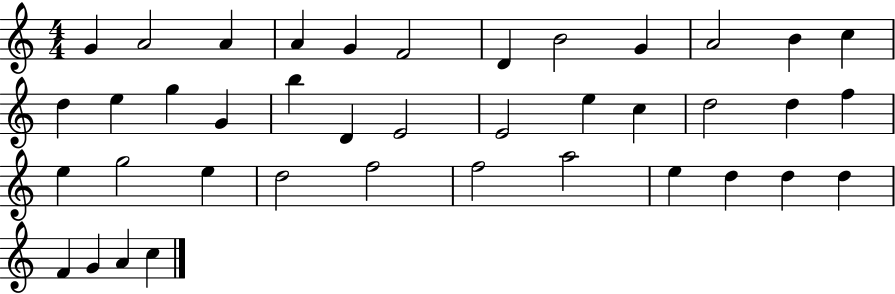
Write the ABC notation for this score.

X:1
T:
M:4/4
L:1/8
K:C
G2 A4 A2 | A2 G2 F4 | D2 B4 G2 | A4 B2 c2 |
d2 e2 g2 G2 | b2 D2 E4 | E4 e2 c2 | d4 d2 f2 |
e2 g4 e2 | d4 f4 | f4 a4 | e2 d2 d2 d2 |
F2 G2 A2 c2 |]